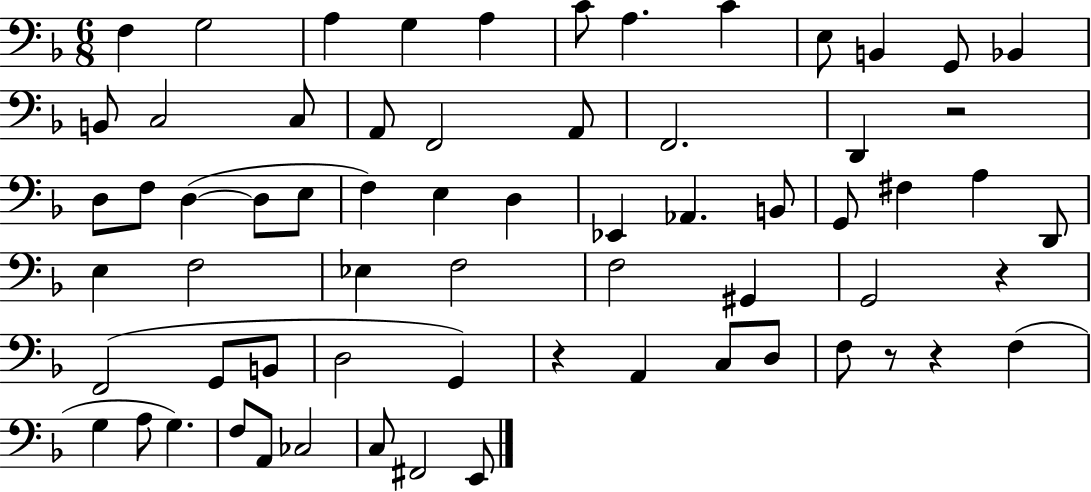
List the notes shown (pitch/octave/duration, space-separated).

F3/q G3/h A3/q G3/q A3/q C4/e A3/q. C4/q E3/e B2/q G2/e Bb2/q B2/e C3/h C3/e A2/e F2/h A2/e F2/h. D2/q R/h D3/e F3/e D3/q D3/e E3/e F3/q E3/q D3/q Eb2/q Ab2/q. B2/e G2/e F#3/q A3/q D2/e E3/q F3/h Eb3/q F3/h F3/h G#2/q G2/h R/q F2/h G2/e B2/e D3/h G2/q R/q A2/q C3/e D3/e F3/e R/e R/q F3/q G3/q A3/e G3/q. F3/e A2/e Cb3/h C3/e F#2/h E2/e